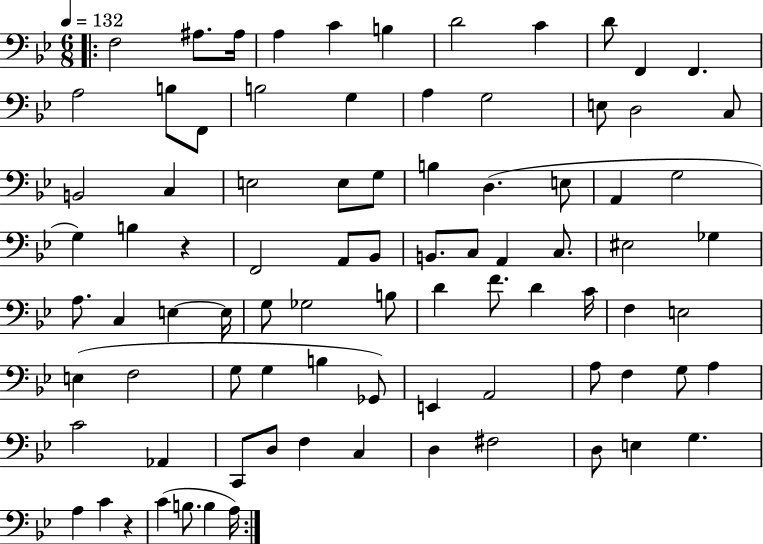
X:1
T:
M:6/8
L:1/8
Q:1/4=132
K:Bb clef=bass
|: F,4 ^A,3/2 ^A,/2 | A,2 C2 =B,2 | D4 C2 | D F,,2 F,,3 |
A,4 =B, F,, | =B,4 G,2 | A,2 G,4 | =E, D,4 C, |
=B,,4 C,2 | =E,4 =E, G, | =B,2 (D,3 =E, | A,,2 G,4 |
G,2) =B,2 z2 | F,,4 A,, B,, | =B,,3/2 C, A,,2 C,3/2 | ^E,4 _G,2 |
A,3/2 C,2 =E,2- =E,/2 | G, _G,4 =B, | D2 F3/2 D2 C/2 | F,2 =E,4 |
(=E,2 F,4 | G, G,2 =B,2 _G,,) | =E,,2 A,,4 | A, F,2 G, A,2 |
C4 _A,,2 | C,, D, F,2 C,2 | D,2 ^F,4 | D, =E,2 G,3 |
A,2 C2 z2 | (C2 =B,3/2 =B,2 A,/2) :|